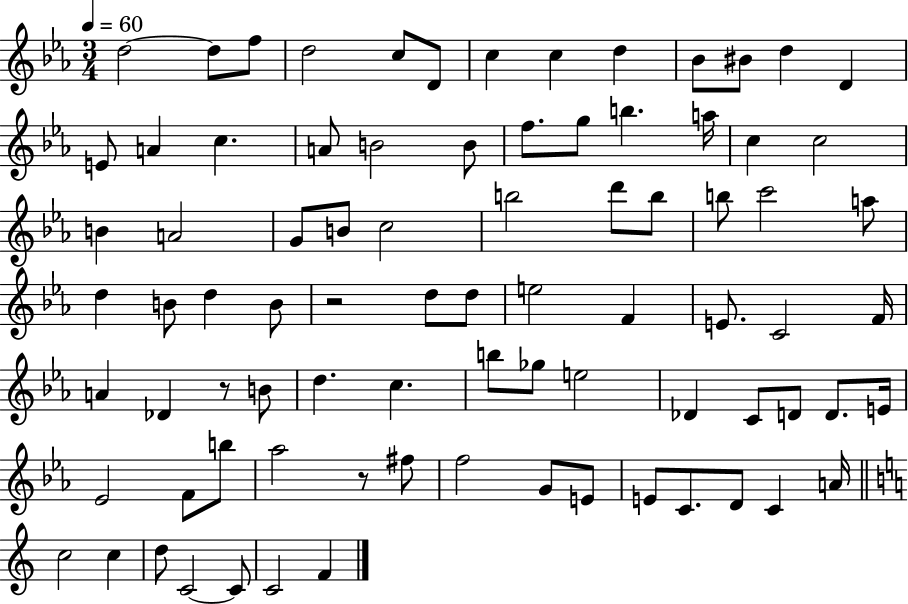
{
  \clef treble
  \numericTimeSignature
  \time 3/4
  \key ees \major
  \tempo 4 = 60
  d''2~ d''8 f''8 | d''2 c''8 d'8 | c''4 c''4 d''4 | bes'8 bis'8 d''4 d'4 | \break e'8 a'4 c''4. | a'8 b'2 b'8 | f''8. g''8 b''4. a''16 | c''4 c''2 | \break b'4 a'2 | g'8 b'8 c''2 | b''2 d'''8 b''8 | b''8 c'''2 a''8 | \break d''4 b'8 d''4 b'8 | r2 d''8 d''8 | e''2 f'4 | e'8. c'2 f'16 | \break a'4 des'4 r8 b'8 | d''4. c''4. | b''8 ges''8 e''2 | des'4 c'8 d'8 d'8. e'16 | \break ees'2 f'8 b''8 | aes''2 r8 fis''8 | f''2 g'8 e'8 | e'8 c'8. d'8 c'4 a'16 | \break \bar "||" \break \key c \major c''2 c''4 | d''8 c'2~ c'8 | c'2 f'4 | \bar "|."
}